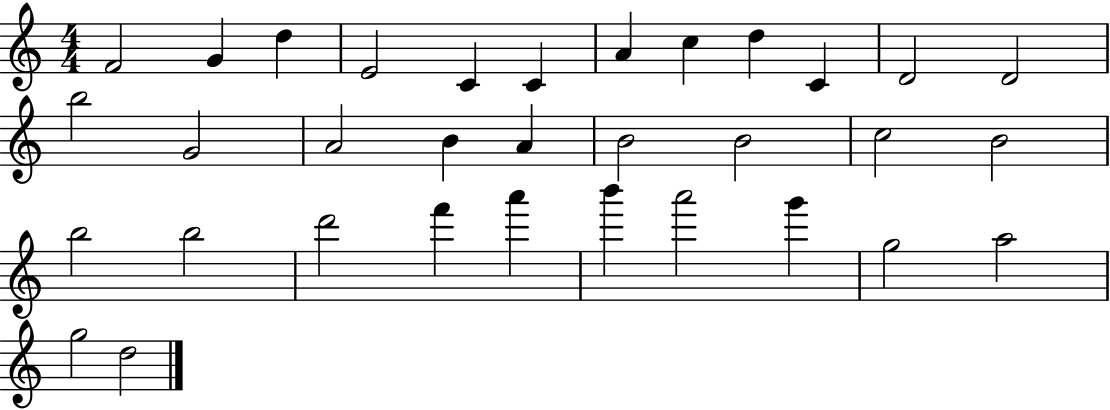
{
  \clef treble
  \numericTimeSignature
  \time 4/4
  \key c \major
  f'2 g'4 d''4 | e'2 c'4 c'4 | a'4 c''4 d''4 c'4 | d'2 d'2 | \break b''2 g'2 | a'2 b'4 a'4 | b'2 b'2 | c''2 b'2 | \break b''2 b''2 | d'''2 f'''4 a'''4 | b'''4 a'''2 g'''4 | g''2 a''2 | \break g''2 d''2 | \bar "|."
}